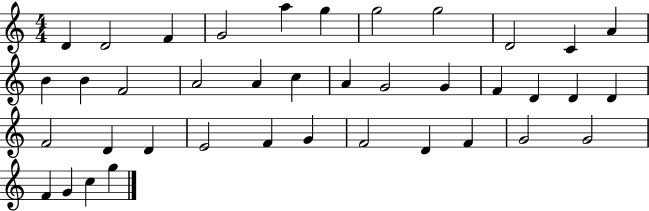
X:1
T:
M:4/4
L:1/8
K:C
D2 D4 F2 | G4 a2 g2 | g4 g4 | D4 C2 A2 |
B2 B2 F4 | A4 A2 c2 | A2 G4 G2 | F2 D2 D2 D2 |
F4 D2 D2 | E4 F2 G2 | F4 D2 F2 | G4 G4 |
F2 G2 c2 g2 |]